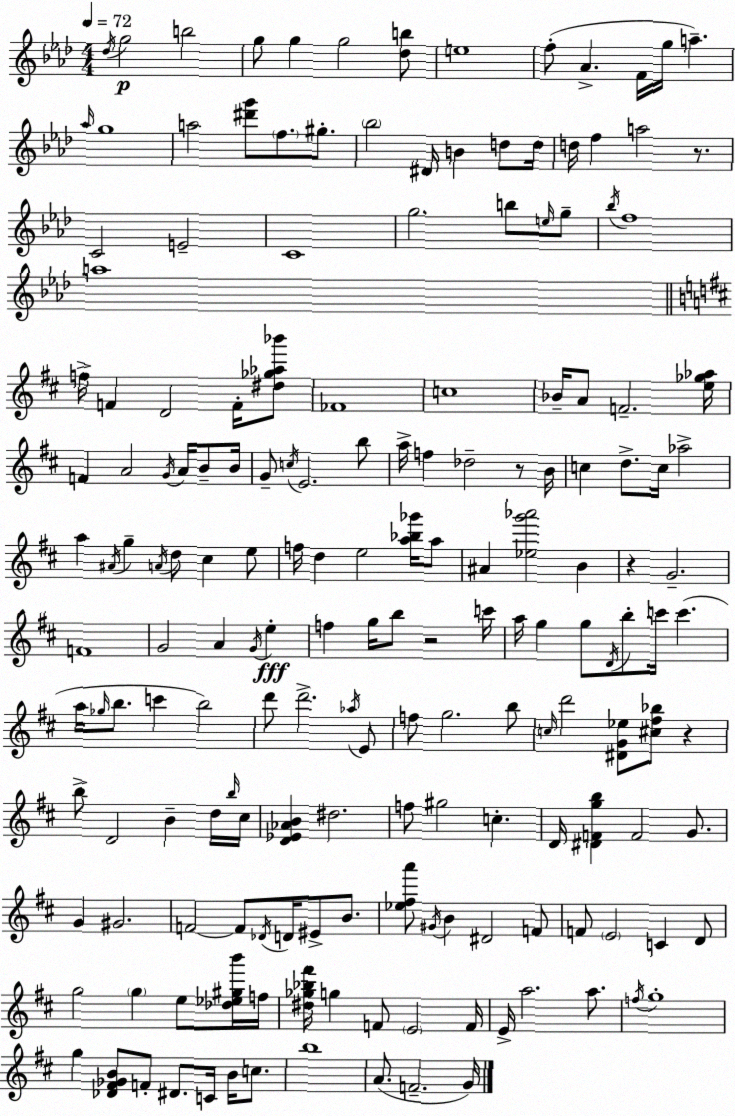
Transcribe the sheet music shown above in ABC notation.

X:1
T:
M:4/4
L:1/8
Q:1/4=72
K:Ab
{/d/2} !p!g4 =b4 | g g2 g4 [d=b] | =e8 | (.f !accent!A3 F/2 g/2 !tenuto!=a3) |
{a/2} g8 | =a4 [^d'g'] f3/2 .^g3/2 | b4 ^D/2 =B2 =d =d/2 | =d/2 f2 =a4 z3/2 |
C4 !tenuto!=E4 | C8 | g6 =b {=e/2} !tenuto!g | {/b/2} f8 |
=a8 ||
K:D
!accent!=f/2 =F2 D4 .=F/2 [^d_g_a_b'] | _F8 | =c8 | !tenuto!_B/2 A !tenuto!=F6 [e_g_a]/2 |
=F2 A4 {/G/2} A/2 !tenuto!B B/2 | !tenuto!G {/=c/2} E6 b | !accent!a/2 =f2 !tenuto!_d4 z B/2 | =c2 !accent!d3/2 =c/2 !accent!_a4 |
a2 {/^A/2} !tenuto!g2 {/=A/2} d c2 e | =f/2 d2 e4 [a_b_g']/2 a | ^A2 [_eg'_a']4 B2 | z2 !tenuto!G6 |
=F8 | G4 A2 {/G/2} !fff!.e2 | =f2 g/2 b z4 =c'/2 | a/2 g2 g {/D/2} .b =c'/2 (=c'3 |
a/2 {_g/2} b3/2 =c'2 b4) | d' !accent!d'6 {/_a/2} E | =f g6 b | {=c/2} d'4 [^DG_e] [^cf_b] z2 |
!accent!b D4 !tenuto!B2 d/2 {b/2} c/2 | [D_E_AB]2 ^d6 | =f ^g4 .=c3 | D/2 [^D=Fgb]2 =F4 G3/2 |
G2 ^G6 | =F4- =F {/_D/2} =D/2 !accent!^E B3/2 | [_efa'] {/^G/2} B2 ^D4 =F | =F E4 =C2 D |
g4 g2 e [_d_e^gb']/2 =f/2 | [^d_g_bf']/2 =g2 =F E4 =F/2 | !accent!E/2 a6 a3/2 | {/=f/2} .g8 |
g2 [_DF_GB] .=F ^D3/2 =C/2 B/2 =c3/2 | b8 | (A3/2 !tenuto!=F6 G/2) |]